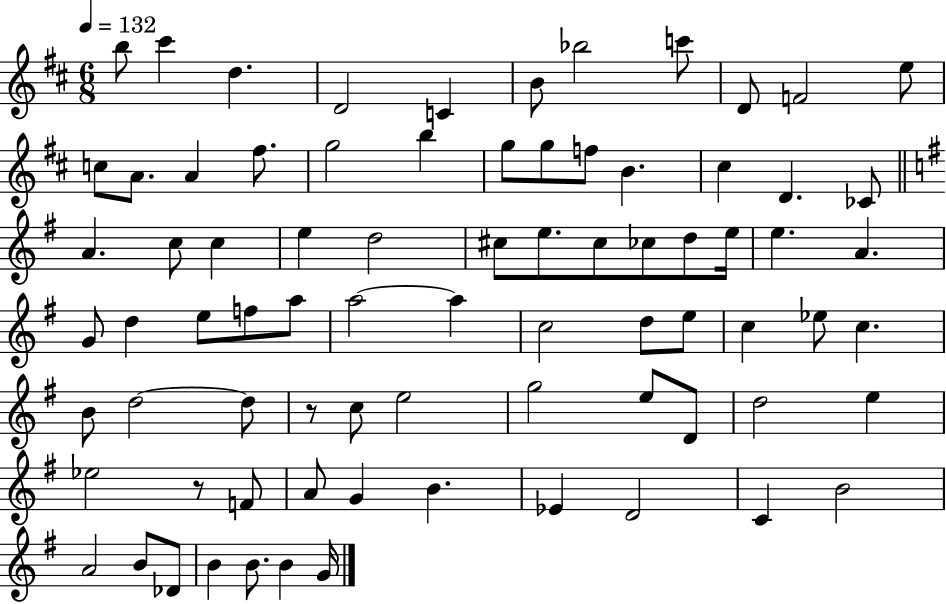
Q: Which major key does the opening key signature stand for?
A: D major